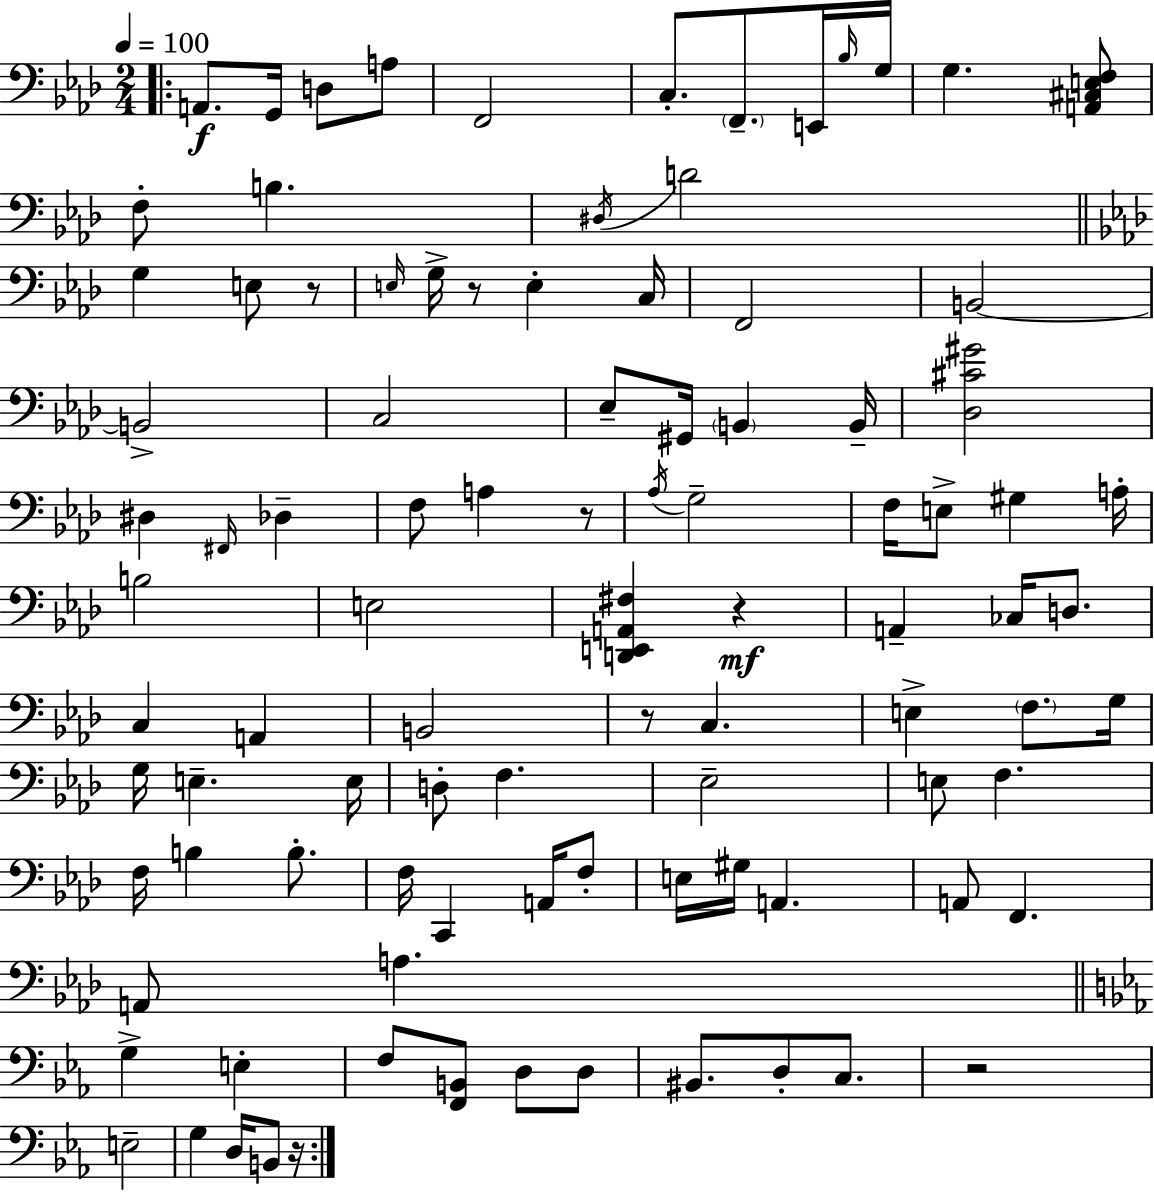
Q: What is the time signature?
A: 2/4